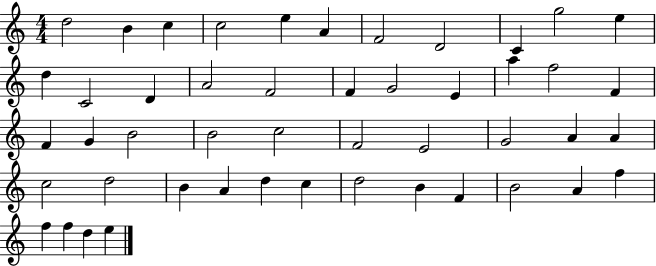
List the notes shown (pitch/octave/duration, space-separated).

D5/h B4/q C5/q C5/h E5/q A4/q F4/h D4/h C4/q G5/h E5/q D5/q C4/h D4/q A4/h F4/h F4/q G4/h E4/q A5/q F5/h F4/q F4/q G4/q B4/h B4/h C5/h F4/h E4/h G4/h A4/q A4/q C5/h D5/h B4/q A4/q D5/q C5/q D5/h B4/q F4/q B4/h A4/q F5/q F5/q F5/q D5/q E5/q